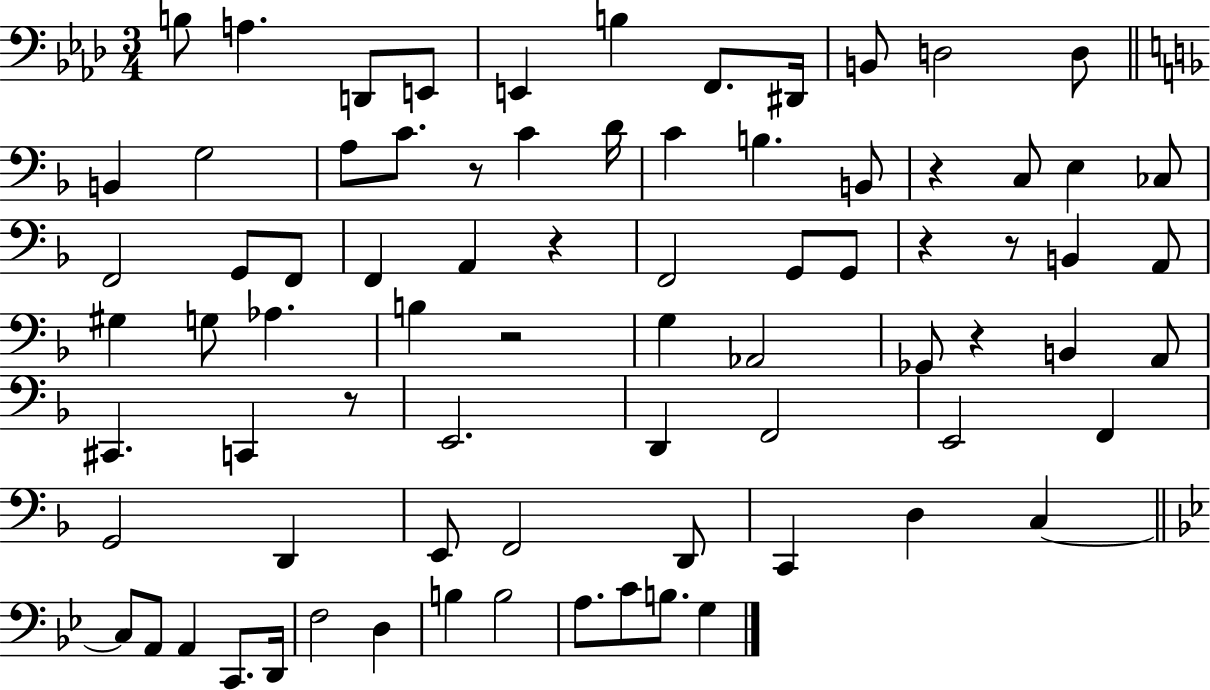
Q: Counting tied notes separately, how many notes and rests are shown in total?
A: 78